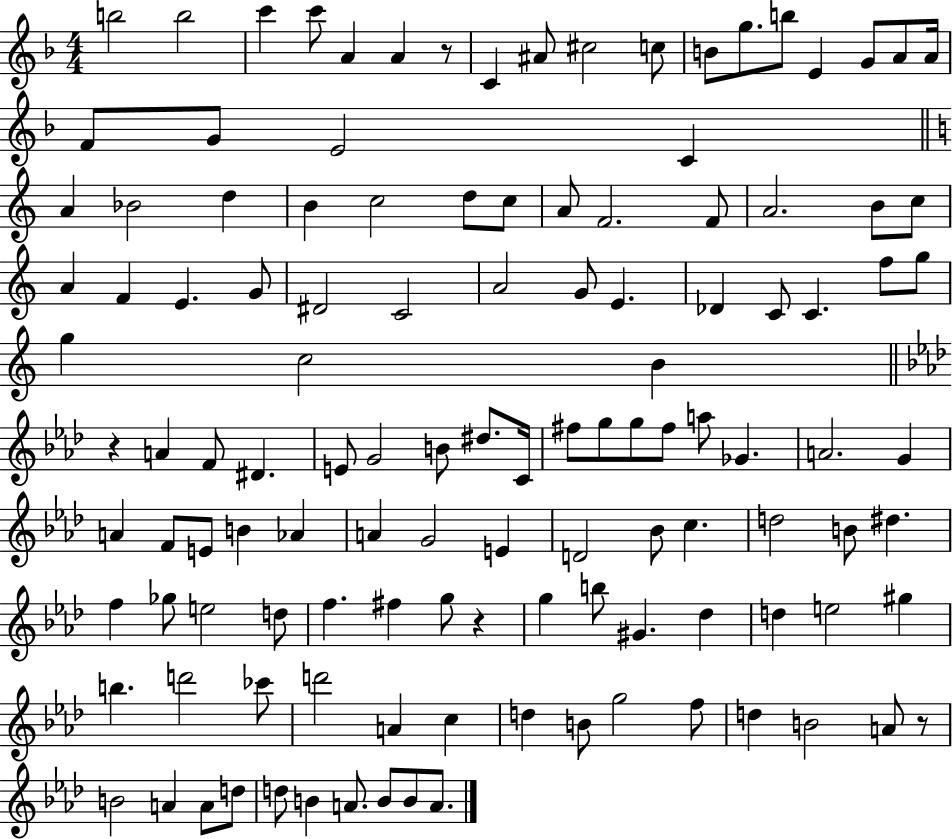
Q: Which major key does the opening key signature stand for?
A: F major